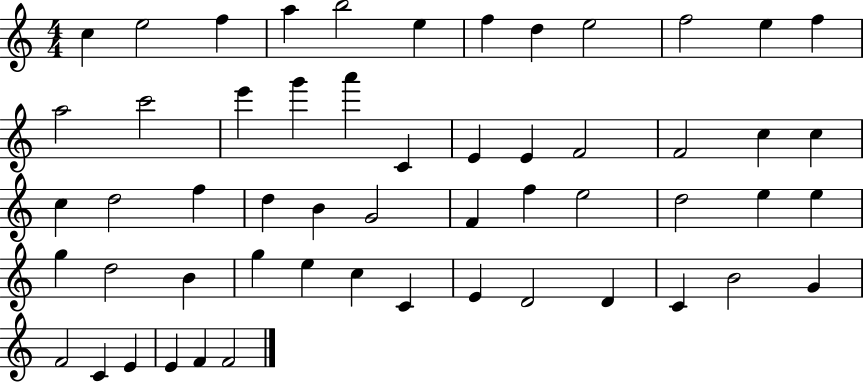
C5/q E5/h F5/q A5/q B5/h E5/q F5/q D5/q E5/h F5/h E5/q F5/q A5/h C6/h E6/q G6/q A6/q C4/q E4/q E4/q F4/h F4/h C5/q C5/q C5/q D5/h F5/q D5/q B4/q G4/h F4/q F5/q E5/h D5/h E5/q E5/q G5/q D5/h B4/q G5/q E5/q C5/q C4/q E4/q D4/h D4/q C4/q B4/h G4/q F4/h C4/q E4/q E4/q F4/q F4/h